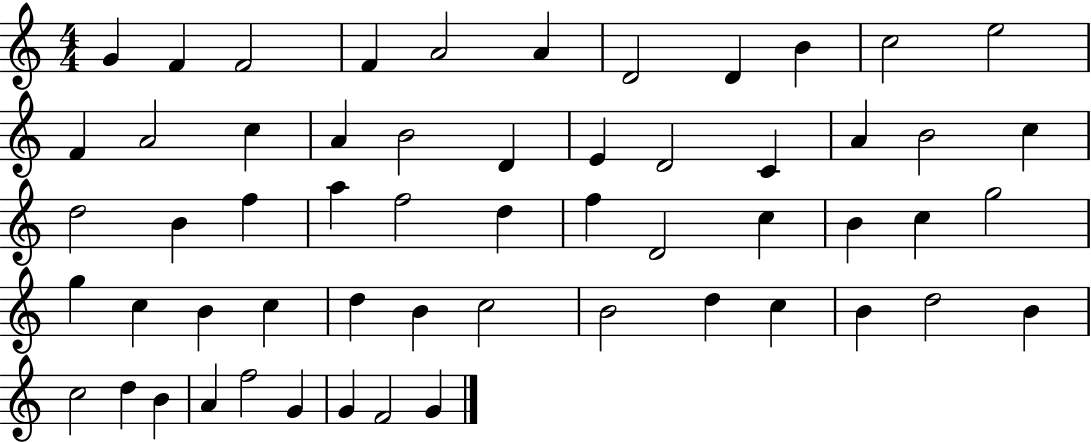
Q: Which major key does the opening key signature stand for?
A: C major